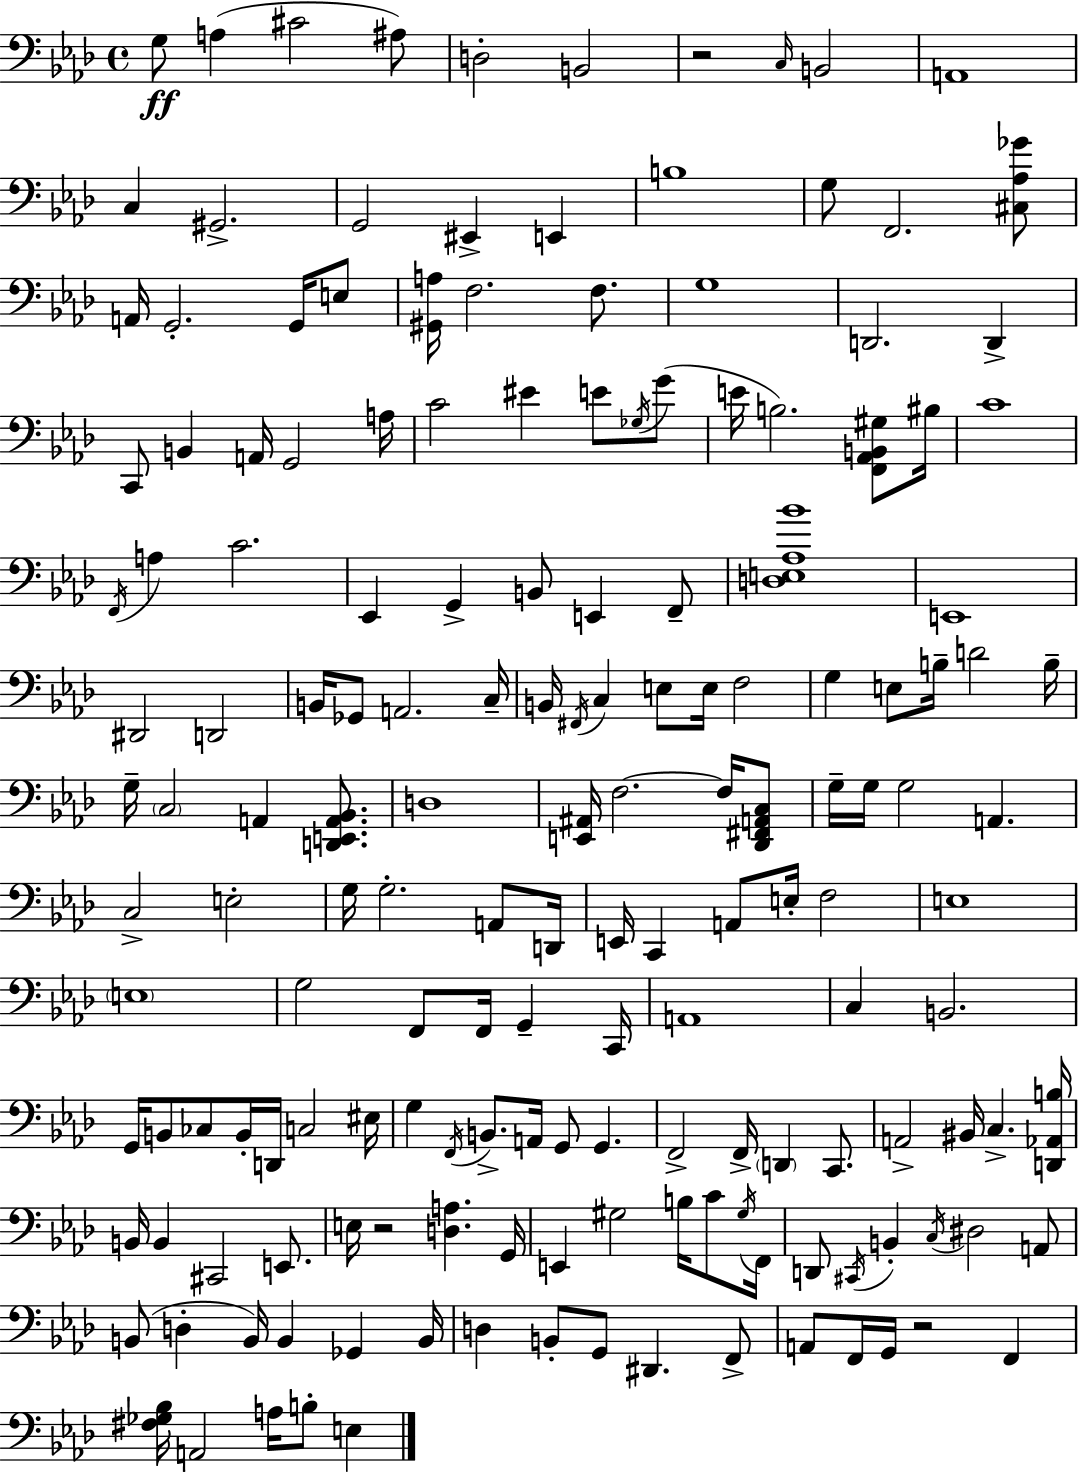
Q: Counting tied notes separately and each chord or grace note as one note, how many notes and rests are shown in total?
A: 167